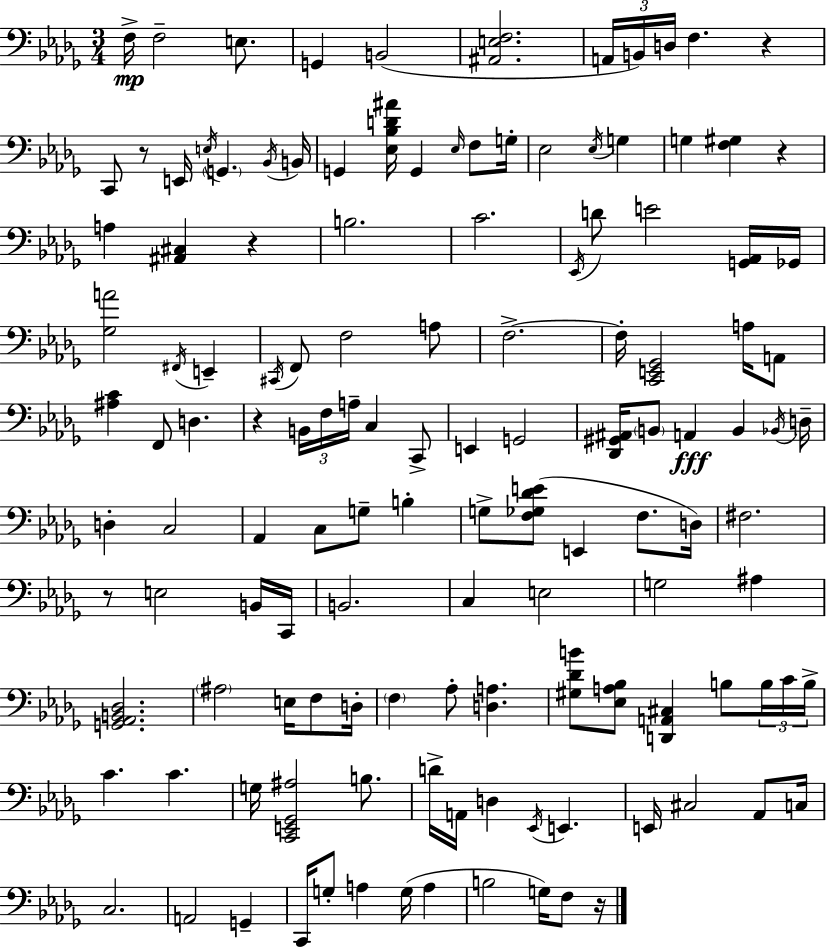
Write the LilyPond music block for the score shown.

{
  \clef bass
  \numericTimeSignature
  \time 3/4
  \key bes \minor
  f16->\mp f2-- e8. | g,4 b,2( | <ais, e f>2. | \tuplet 3/2 { a,16 b,16) d16 } f4. r4 | \break c,8 r8 e,16 \acciaccatura { e16 } \parenthesize g,4. \acciaccatura { bes,16 } b,16 | g,4 <ees bes d' ais'>16 g,4 \grace { ees16 } f8 g16-. | ees2 \acciaccatura { ees16 } g4 | g4 <f gis>4 r4 | \break a4 <ais, cis>4 r4 | b2. | c'2. | \acciaccatura { ees,16 } d'8 e'2 <g, aes,>16 ges,16 | \break <ges a'>2 \acciaccatura { fis,16 } e,4-- | \acciaccatura { cis,16 } f,8 f2 a8 | f2.->~ | f16-. <c, e, ges,>2 a16 a,8 | \break <ais c'>4 f,8 d4. | r4 \tuplet 3/2 { b,16 f16 a16-- } c4 c,8-> | e,4 g,2 | <des, gis, ais,>16 \parenthesize b,8 a,4\fff b,4 \acciaccatura { bes,16 } d16-- | \break d4-. c2 | aes,4 c8 g8-- b4-. | g8-> <f ges des' e'>8( e,4 f8. d16) | fis2. | \break r8 e2 b,16 c,16 | b,2. | c4 e2 | g2 ais4 | \break <g, aes, b, des>2. | \parenthesize ais2 e16 f8 d16-. | \parenthesize f4 aes8-. <d a>4. | <gis des' b'>8 <ees a bes>8 <d, a, cis>4 b8 \tuplet 3/2 { b16 c'16 b16-> } | \break c'4. c'4. | g16 <c, e, ges, ais>2 b8. | d'16-> a,16 d4 \acciaccatura { ees,16 } e,4. | e,16 cis2 aes,8 c16 | \break c2. | a,2 g,4-- | c,16 g8-. a4 g16( a4 | b2 g16) f8 r16 | \break \bar "|."
}